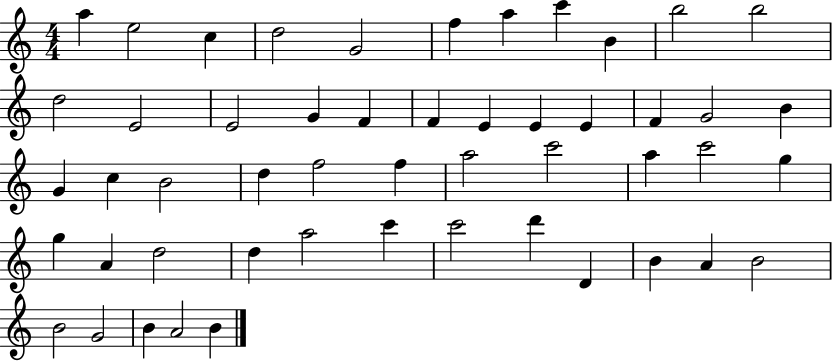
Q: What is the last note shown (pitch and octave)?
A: B4